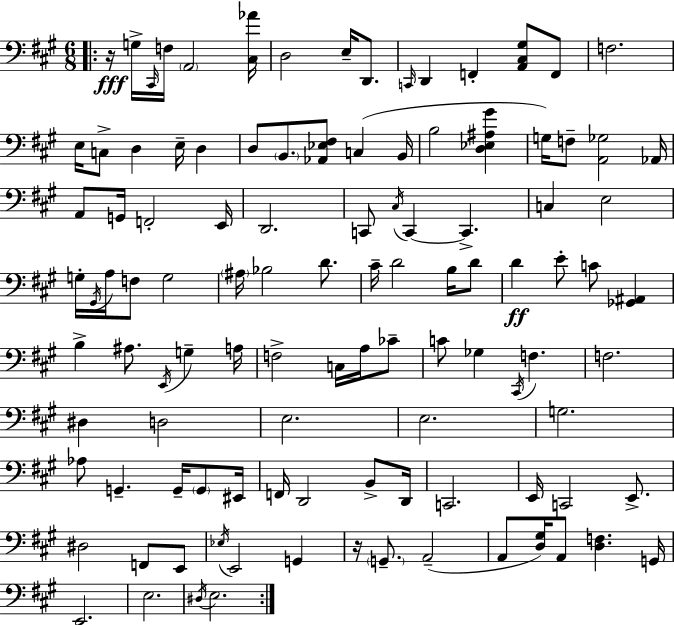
{
  \clef bass
  \numericTimeSignature
  \time 6/8
  \key a \major
  \repeat volta 2 { \bar ".|:" r16\fff g16-> \grace { cis,16 } f16 \parenthesize a,2 <cis aes'>16 | d2 e16-- d,8. | \grace { c,16 } d,4 f,4-. <a, cis gis>8 f,8 | f2. | \break e16 c8-> d4 e16-- d4 | d8 \parenthesize b,8. <aes, ees fis>8 c4( b,16 | b2 <d ees ais gis'>4 | g16) f8-- <a, ges>2 aes,16 | \break a,8 g,16 f,2-. e,16 | d,2. | c,8 \acciaccatura { cis16 } c,4~ c,4.-> | c4 e2 | \break g16-. \acciaccatura { gis,16 } a16 f8 g2 | \parenthesize ais16 bes2 d'8. | cis'16-- d'2 b16 d'8 | d'4\ff e'8-. c'8 <ges, ais,>4 | \break b4-> ais8. \acciaccatura { e,16 } g4-- a16 | f2-> c16 a16 ces'8-- | c'8 ges4 \acciaccatura { cis,16 } f4. | f2. | \break dis4 d2 | e2. | e2. | g2. | \break aes8 g,4.-- g,16-- \parenthesize g,8 eis,16 | f,16 d,2 b,8-> d,16 | c,2. | e,16 c,2 e,8.-> | \break dis2 f,8 e,8 | \acciaccatura { ees16 } e,2 g,4 | r16 \parenthesize g,8.-- a,2--( | a,8 <d gis>16) a,8 <d f>4. g,16 | \break e,2. | e2. | \acciaccatura { dis16 } e2. | }
}